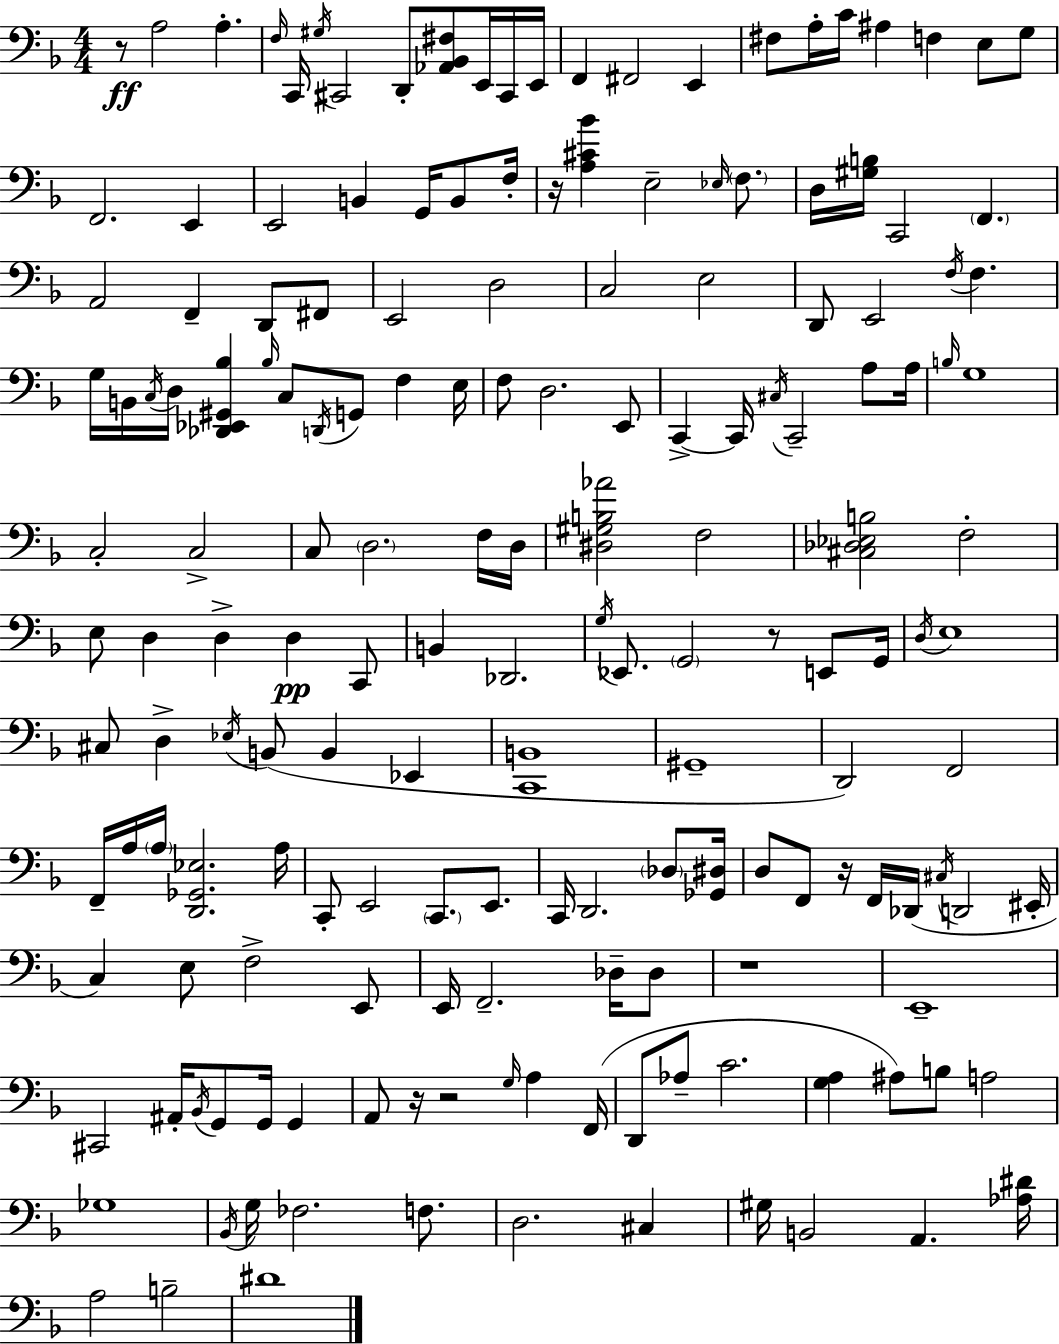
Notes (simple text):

R/e A3/h A3/q. {F3/s} C2/s {G#3/s} C#2/h D2/e [Ab2,Bb2,F#3]/e E2/s C#2/s E2/s F2/q F#2/h E2/q F#3/e A3/s C4/s A#3/q F3/q E3/e G3/e F2/h. E2/q E2/h B2/q G2/s B2/e F3/s R/s [A3,C#4,Bb4]/q E3/h {Eb3/s} F3/e. D3/s [G#3,B3]/s C2/h F2/q. A2/h F2/q D2/e F#2/e E2/h D3/h C3/h E3/h D2/e E2/h {F3/s} F3/q. G3/s B2/s {C3/s} D3/s [Db2,Eb2,G#2,Bb3]/q {Bb3/s} C3/e {D2/s} G2/e F3/q E3/s F3/e D3/h. E2/e C2/q C2/s {C#3/s} C2/h A3/e A3/s {B3/s} G3/w C3/h C3/h C3/e D3/h. F3/s D3/s [D#3,G#3,B3,Ab4]/h F3/h [C#3,Db3,Eb3,B3]/h F3/h E3/e D3/q D3/q D3/q C2/e B2/q Db2/h. {G3/s} Eb2/e. G2/h R/e E2/e G2/s {D3/s} E3/w C#3/e D3/q {Eb3/s} B2/e B2/q Eb2/q [C2,B2]/w G#2/w D2/h F2/h F2/s A3/s A3/s [D2,Gb2,Eb3]/h. A3/s C2/e E2/h C2/e. E2/e. C2/s D2/h. Db3/e [Gb2,D#3]/s D3/e F2/e R/s F2/s Db2/s {C#3/s} D2/h E#2/s C3/q E3/e F3/h E2/e E2/s F2/h. Db3/s Db3/e R/w E2/w C#2/h A#2/s {Bb2/s} G2/e G2/s G2/q A2/e R/s R/h {G3/s} A3/q F2/s D2/e Ab3/e C4/h. [G3,A3]/q A#3/e B3/e A3/h Gb3/w {Bb2/s} G3/s Fb3/h. F3/e. D3/h. C#3/q G#3/s B2/h A2/q. [Ab3,D#4]/s A3/h B3/h D#4/w